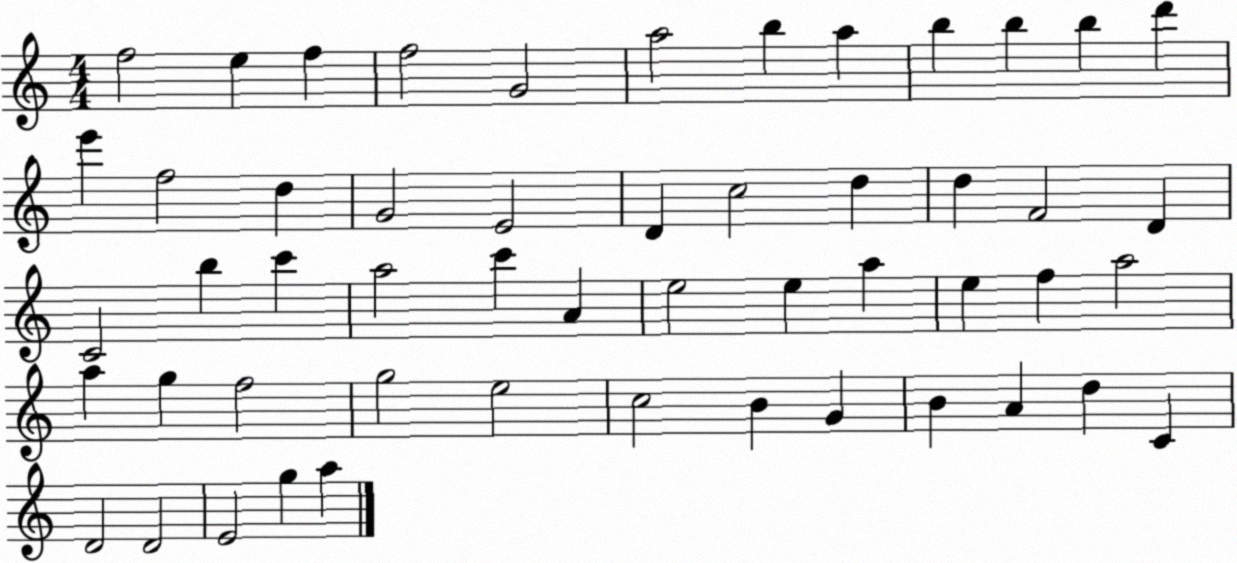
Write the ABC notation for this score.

X:1
T:
M:4/4
L:1/8
K:C
f4 e2 f2 | f4 G4 | a4 b2 a2 | b2 b2 b2 d'2 |
e'2 f4 d2 | G4 E4 | D2 c4 d2 | d2 F4 D2 |
C4 b2 c'2 | a4 c'2 A2 | e4 e2 a2 | e2 f2 a4 |
a2 g2 f4 | g4 e4 | c4 B2 G2 | B2 A2 d2 C2 |
D4 D4 | E4 g2 a2 |]